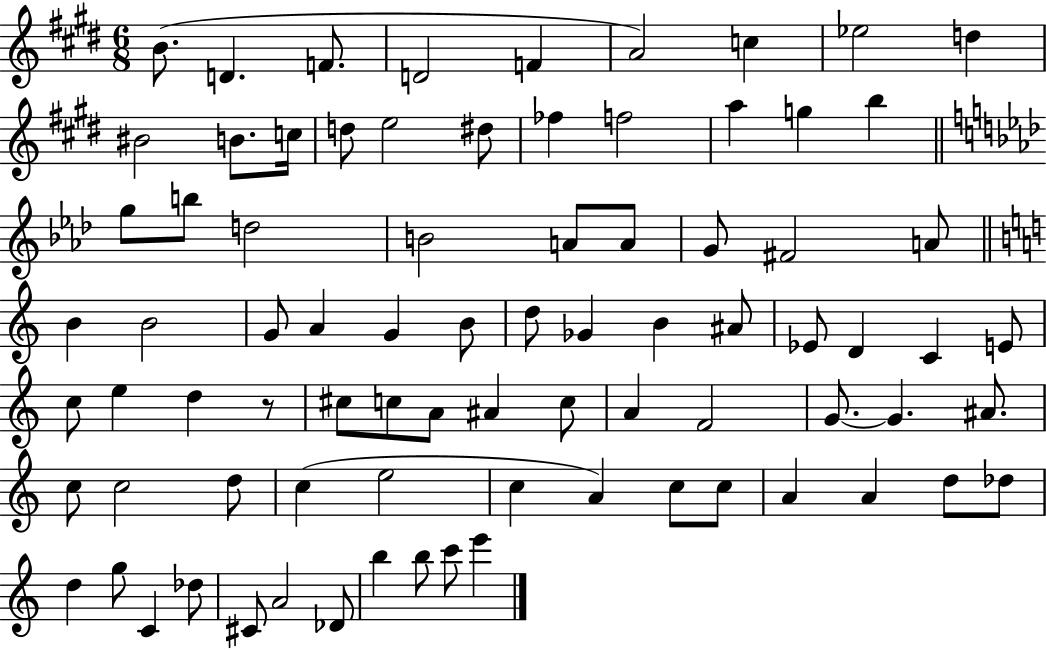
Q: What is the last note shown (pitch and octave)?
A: E6